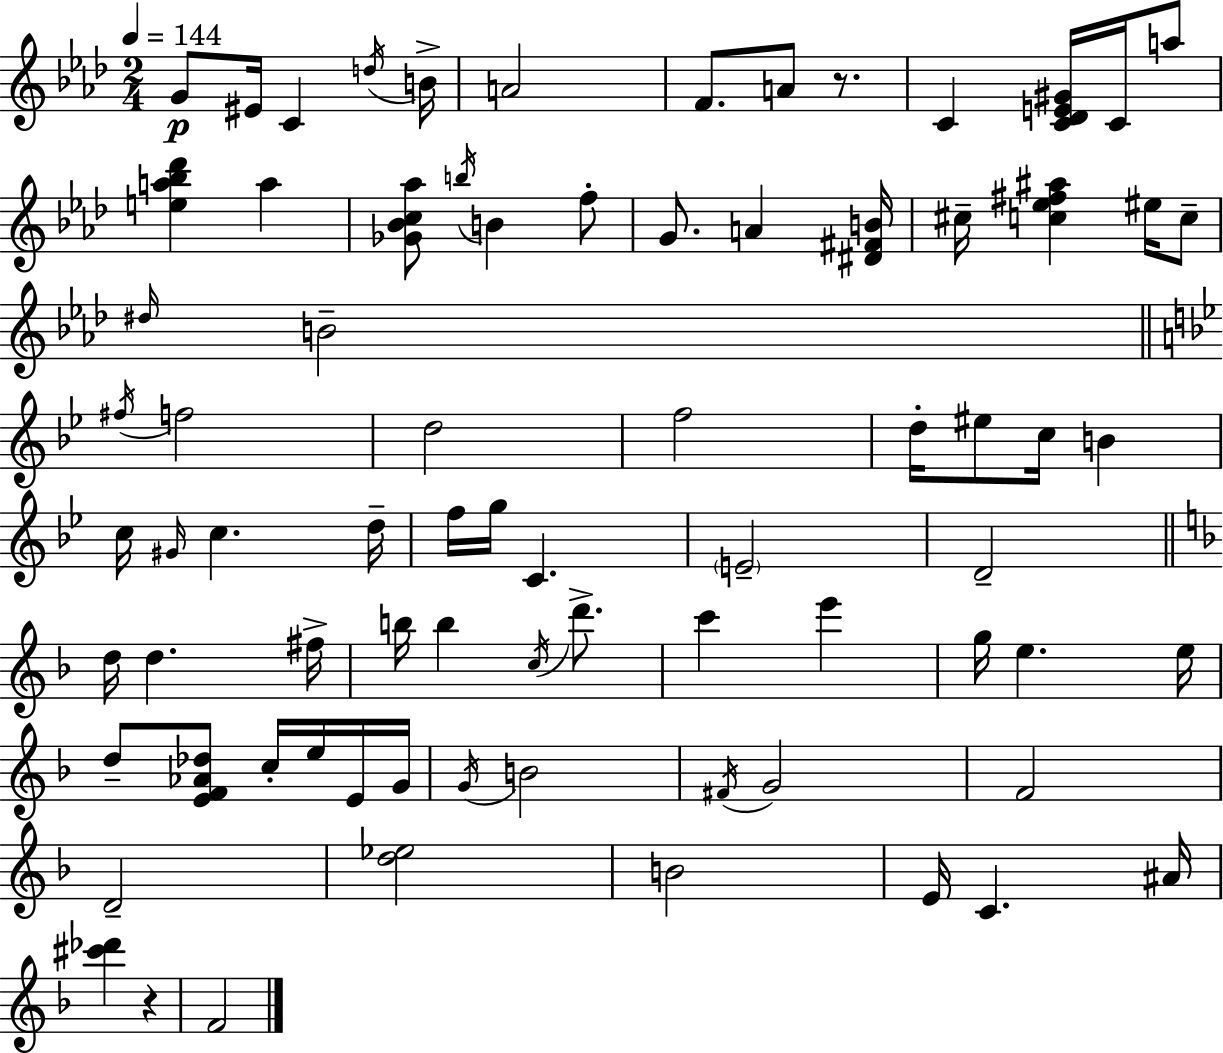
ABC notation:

X:1
T:
M:2/4
L:1/8
Q:1/4=144
K:Fm
!p!G ^E/2 C2 {/=d/2} !accent!=B/2 | =A4 | F3/2 =A z3/2 | C2 [CD=E^G]/2 C/2 =a |
[=e=abd']2 =a2 | [_GBca] {/=b/2} =B2 .f | G3/2 =A2 [^D^F=B]/2 | !tenuto!^c/2 [=ce^f^a]2 ^e/2 !tenuto!=c |
{^d/2} !tenuto!=B4 ||
K:Bb
{/^f/2} =f4 | d4 | f4 | .d/2 ^e c/2 =B2 |
c/2 {^G/2} c3 !tenuto!d/2 | f/2 g/2 C3 | !tenuto!=E4 | !tenuto!D4 ||
K:F
d/2 d3 !accent!^f/2 | =b/2 =b2 {/c/2} !accent!d'3/2 | c'2 e'2 | g/2 e3 e/2 |
!tenuto!d [EF_A_d] .c/2 e/2 E/2 G/2 | {/G/2} =B4 | {/^F/2} G4 | F4 |
!tenuto!D4 | [d_e]4 | =B4 | E/2 C3 ^A/2 |
[^c'_d']2 z2 | F4 |]